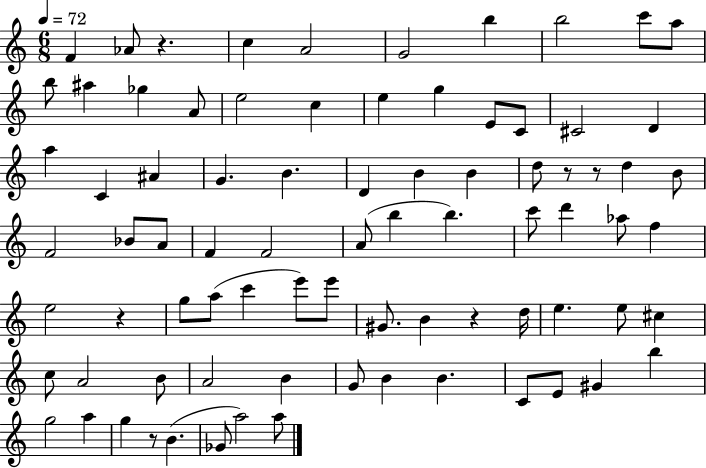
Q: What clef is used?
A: treble